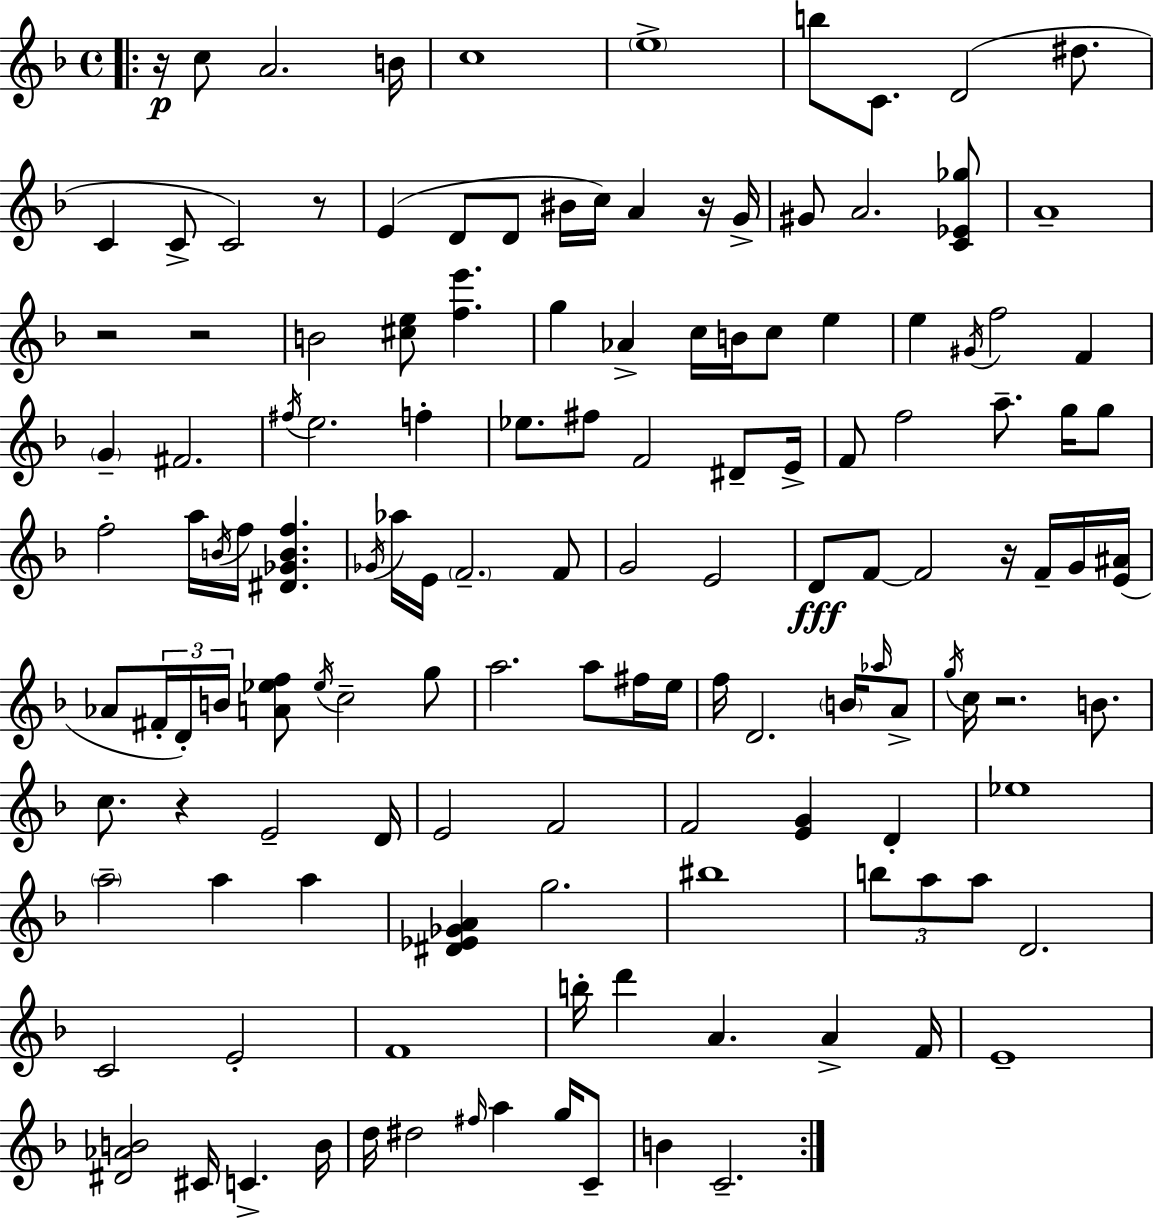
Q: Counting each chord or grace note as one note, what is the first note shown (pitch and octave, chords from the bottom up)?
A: C5